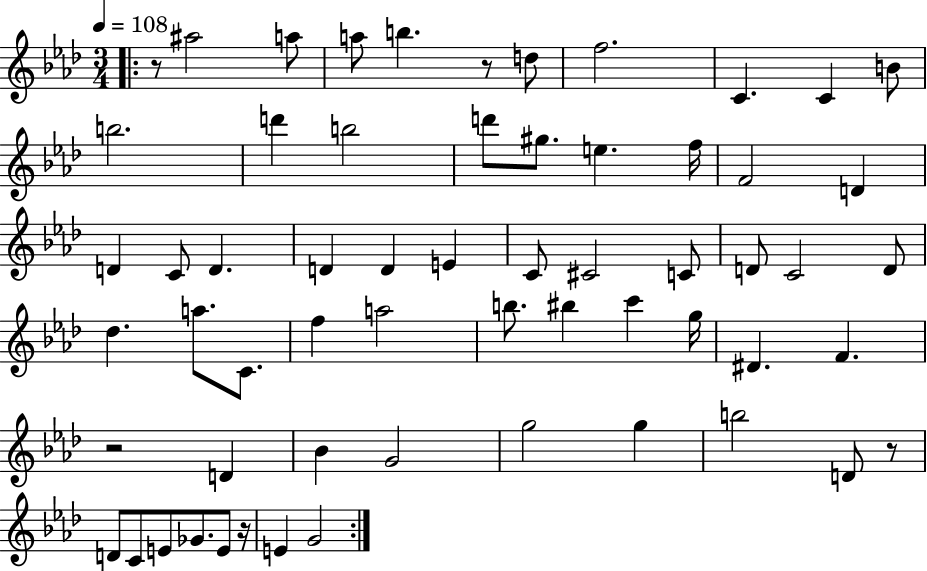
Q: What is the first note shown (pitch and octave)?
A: A#5